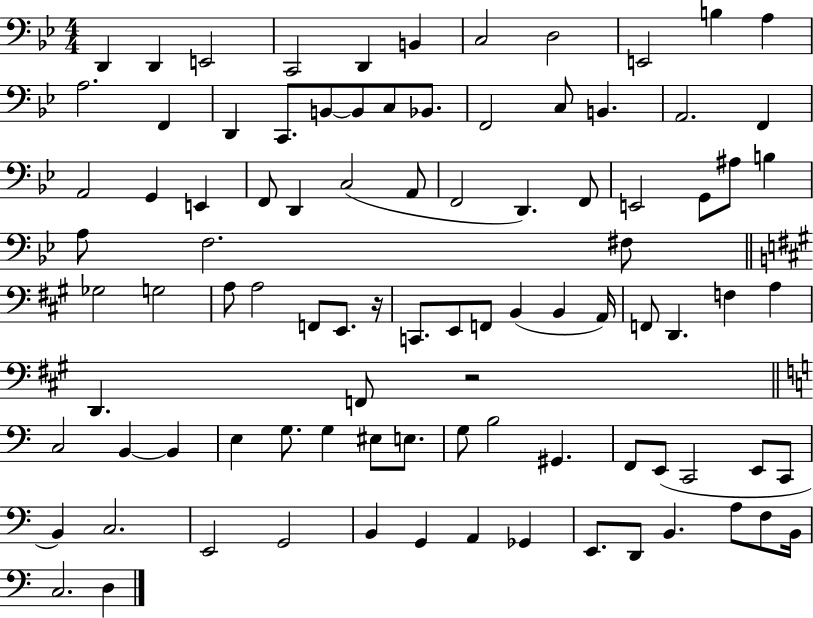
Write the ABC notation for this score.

X:1
T:
M:4/4
L:1/8
K:Bb clef=bass
D,,2 D,,2 =E,,4 | C,,4 D,,2 =B,,2 | C,4 D,4 | =E,,4 =B,2 A,2 |
A,6 F,,2 | D,,2 C,,3/2 =B,,- =B,, C, _B,,3/2 | F,,4 C, =B,,3 | A,,6 F,,2 |
A,,4 G,,2 =E,,2 | F,, D,,2 (C,4 A,, | F,,4 D,,3) F,, | =E,,4 G,, ^A, =B,2 |
A, F,6 ^F, ||
K:A clef=bass
_G,4 =G,4 | A, A,4 =F,, E,,3/2 z/2 | =C,,3/2 E,, =F,, (B,,2 B,,2 A,,/2) | =F,, D,,3 =F,2 A,2 |
D,,3 =F,, z4 ||
K:Am clef=bass
C,4 B,,2- B,,2 | E,2 G,3/2 G,2 ^E, =E,3/2 | G, B,4 ^G,,3 | F,, (E,, C,,4 E,, C,, |
B,,2) C,6 | E,,4 G,,4 | B,,2 G,,2 A,,2 _G,,2 | E,,3/2 D,, B,,3 A, F, B,,/2 |
C,6 D,2 |]